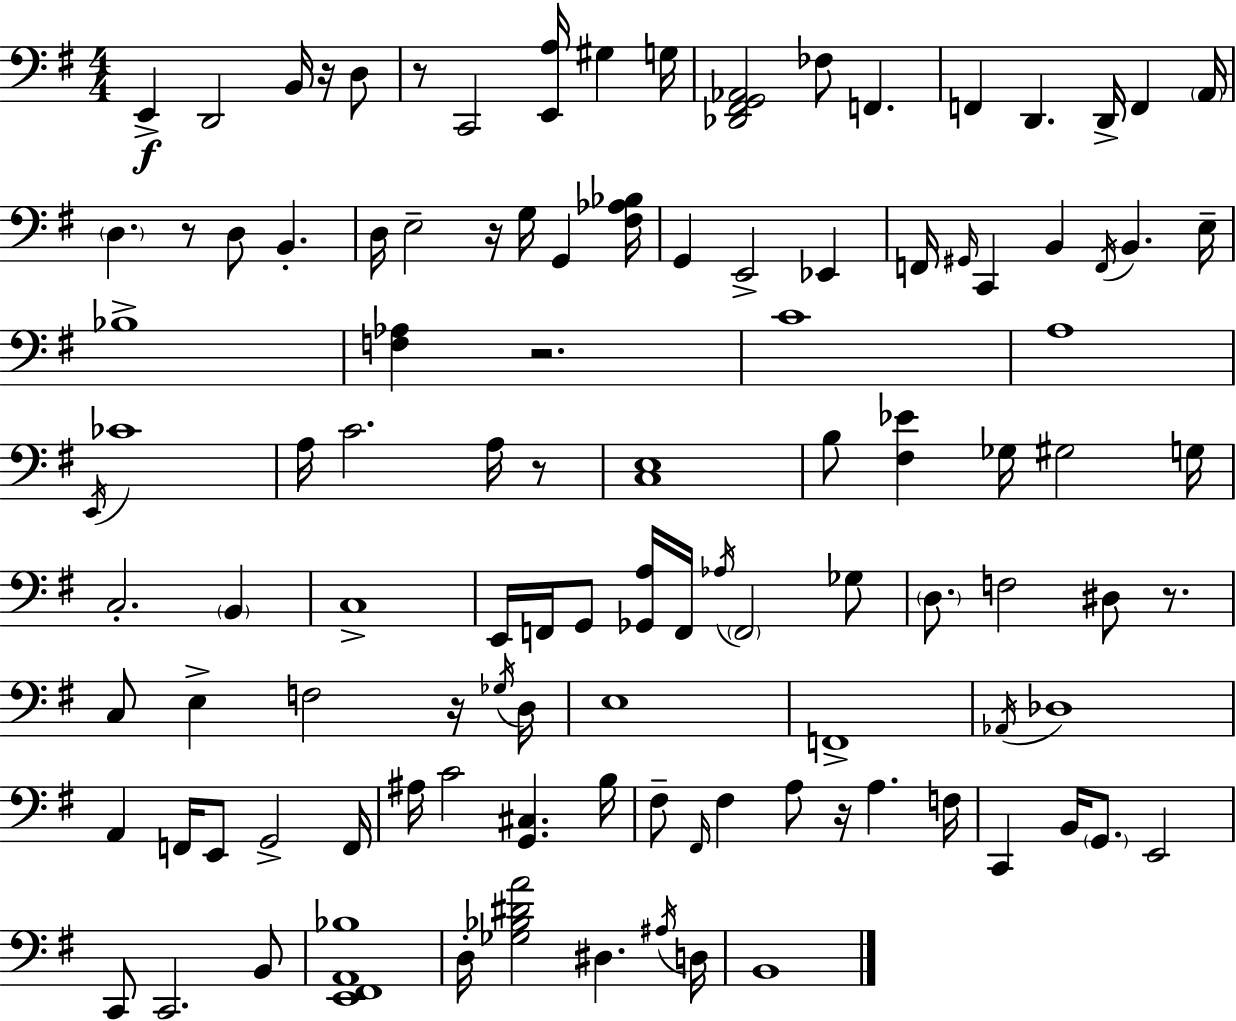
{
  \clef bass
  \numericTimeSignature
  \time 4/4
  \key g \major
  e,4->\f d,2 b,16 r16 d8 | r8 c,2 <e, a>16 gis4 g16 | <des, fis, g, aes,>2 fes8 f,4. | f,4 d,4. d,16-> f,4 \parenthesize a,16 | \break \parenthesize d4. r8 d8 b,4.-. | d16 e2-- r16 g16 g,4 <fis aes bes>16 | g,4 e,2-> ees,4 | f,16 \grace { gis,16 } c,4 b,4 \acciaccatura { f,16 } b,4. e16-- | \break bes1-> | <f aes>4 r2. | c'1 | a1 | \break \acciaccatura { e,16 } ces'1 | a16 c'2. a16 r8 | <c e>1 | b8 <fis ees'>4 ges16 gis2 g16 | \break c2.-. \parenthesize b,4 | c1-> | e,16 f,16 g,8 <ges, a>16 f,16 \acciaccatura { aes16 } \parenthesize f,2 ges8 | \parenthesize d8. f2 dis8 r8. | \break c8 e4-> f2 r16 \acciaccatura { ges16 } d16 | e1 | f,1-> | \acciaccatura { aes,16 } des1 | \break a,4 f,16 e,8 g,2-> f,16 | ais16 c'2 <g, cis>4. b16 | fis8-- \grace { fis,16 } fis4 a8 r16 a4. f16 | c,4 b,16 \parenthesize g,8. e,2 | \break c,8 c,2. b,8 | <e, fis, a, bes>1 | d16-. <ges bes dis' a'>2 dis4. \acciaccatura { ais16 } d16 | b,1 | \break \bar "|."
}